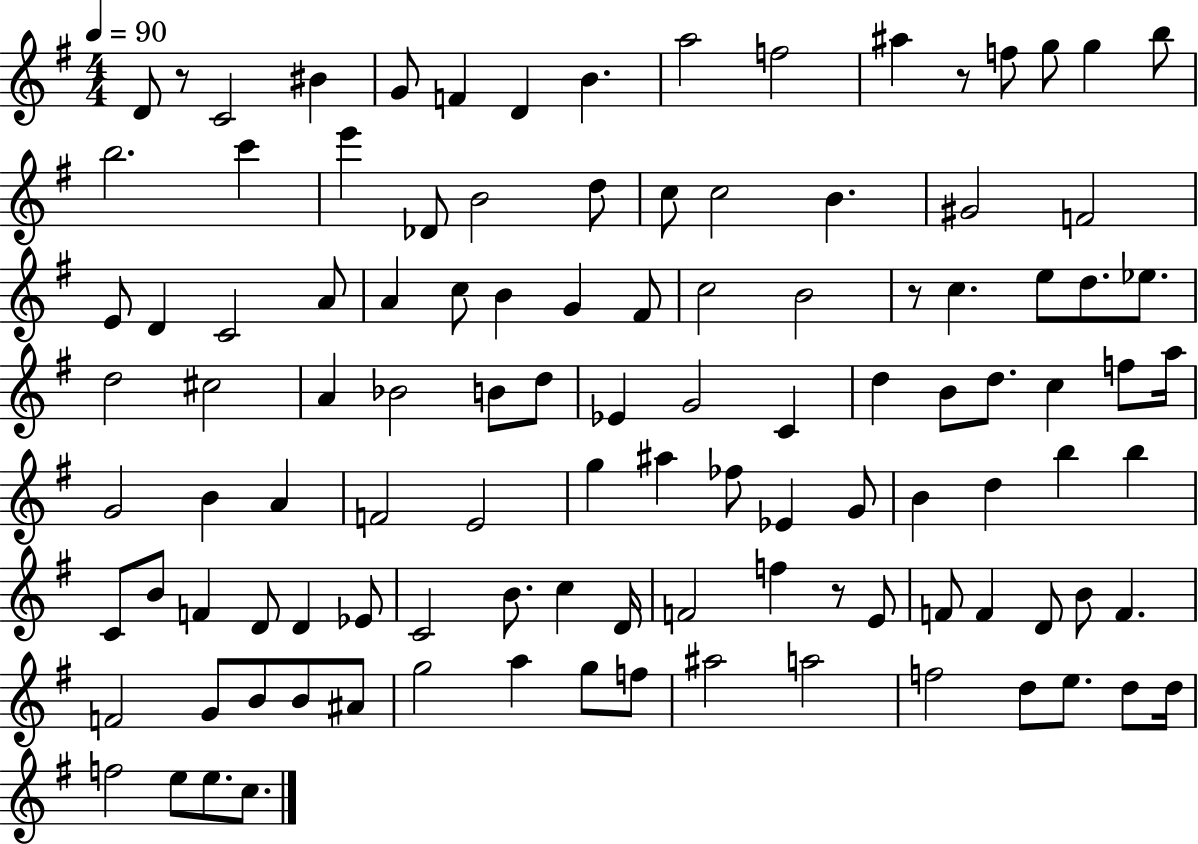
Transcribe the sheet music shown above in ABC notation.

X:1
T:
M:4/4
L:1/8
Q:1/4=90
K:G
D z C4 ^B2 | G =F2 D2 B3 | a4 =f4 | ^a2 z =f g g2 b |
b6 c'2 | e'2 _D B4 =d | c c4 B3 | ^G4 =F4 |
E D2 C4 A | A2 c B2 G2 F | c4 B4 | z c3 e d3/2 _e3/2 |
d4 ^c4 | A2 _B4 =B d | _E2 G4 C2 | d2 B d3/2 c2 =f a/2 |
G4 B2 A2 | =F4 E4 | g2 ^a2 _f _E2 G | B2 d2 b2 b2 |
C B =F2 D D2 _E | C4 B3/2 c2 D/2 | =F4 =f2 z E | =F =F2 D B =F3 |
=F4 G B B ^A | g4 a2 g =f | ^a4 =a4 | =f4 d e3/2 d d/2 |
=f4 e e3/2 c3/2 |]